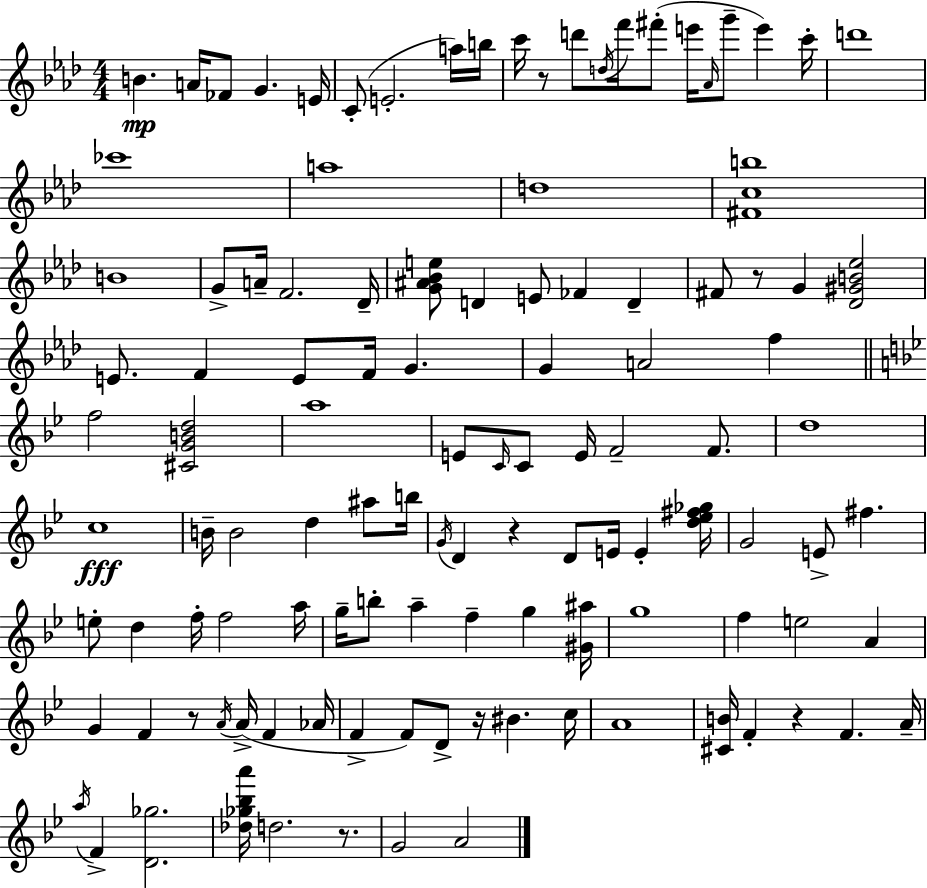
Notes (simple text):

B4/q. A4/s Fb4/e G4/q. E4/s C4/e E4/h. A5/s B5/s C6/s R/e D6/e {D5/s} F6/s F#6/e E6/s {Ab4/s} G6/e E6/q C6/s D6/w Cb6/w A5/w D5/w [F#4,C5,B5]/w B4/w G4/e A4/s F4/h. Db4/s [G4,A#4,Bb4,E5]/e D4/q E4/e Fb4/q D4/q F#4/e R/e G4/q [Db4,G#4,B4,Eb5]/h E4/e. F4/q E4/e F4/s G4/q. G4/q A4/h F5/q F5/h [C#4,G4,B4,D5]/h A5/w E4/e {C4/s} C4/e E4/s F4/h F4/e. D5/w C5/w B4/s B4/h D5/q A#5/e B5/s {G4/s} D4/q R/q D4/e E4/s E4/q [D5,Eb5,F#5,Gb5]/s G4/h E4/e F#5/q. E5/e D5/q F5/s F5/h A5/s G5/s B5/e A5/q F5/q G5/q [G#4,A#5]/s G5/w F5/q E5/h A4/q G4/q F4/q R/e {A4/s} A4/s F4/q Ab4/s F4/q F4/e D4/e R/s B#4/q. C5/s A4/w [C#4,B4]/s F4/q R/q F4/q. A4/s {A5/s} F4/q [D4,Gb5]/h. [Db5,Gb5,Bb5,A6]/s D5/h. R/e. G4/h A4/h